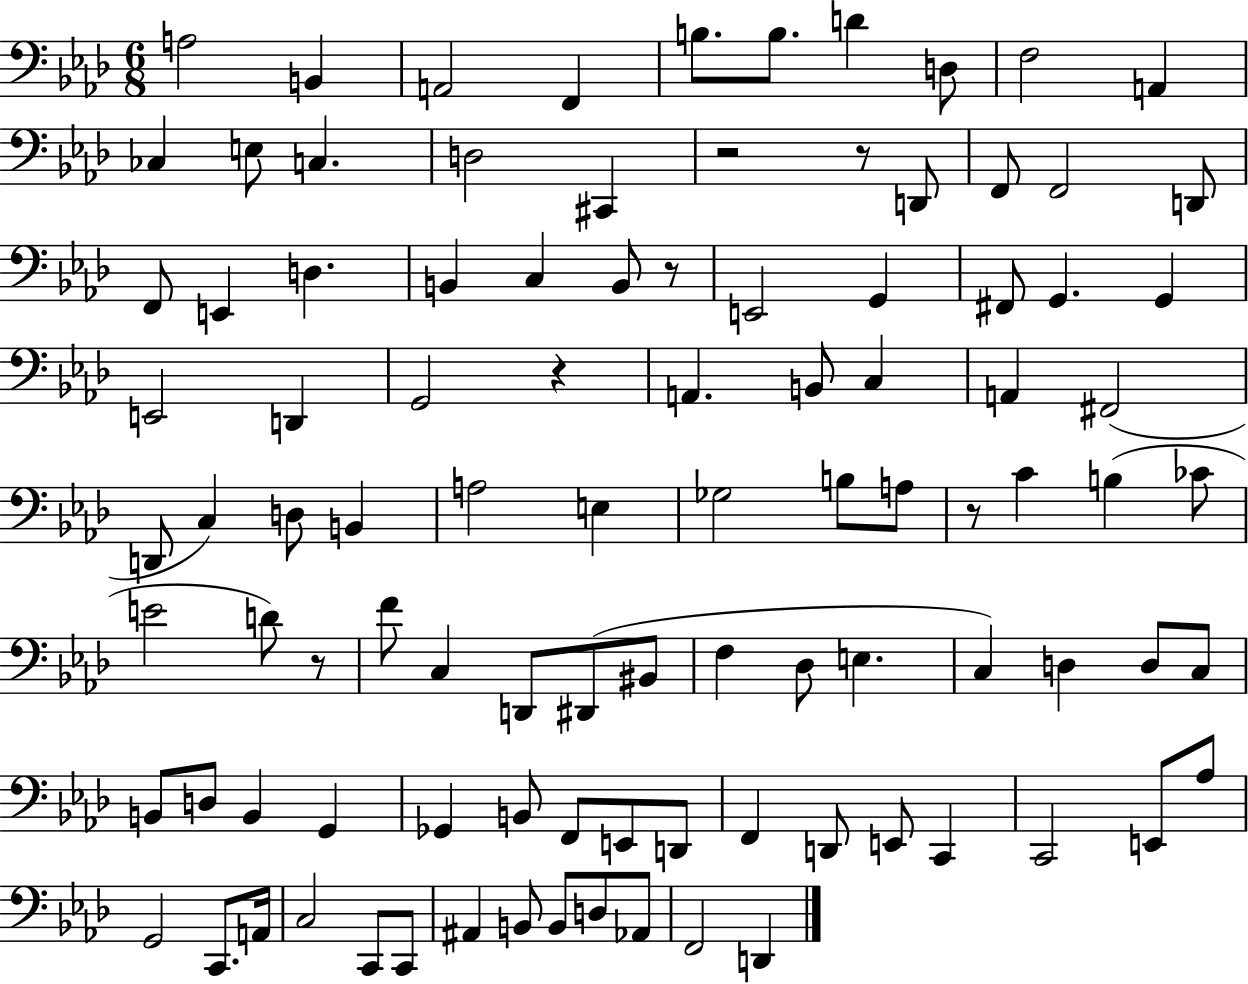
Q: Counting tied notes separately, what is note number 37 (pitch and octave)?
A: A2